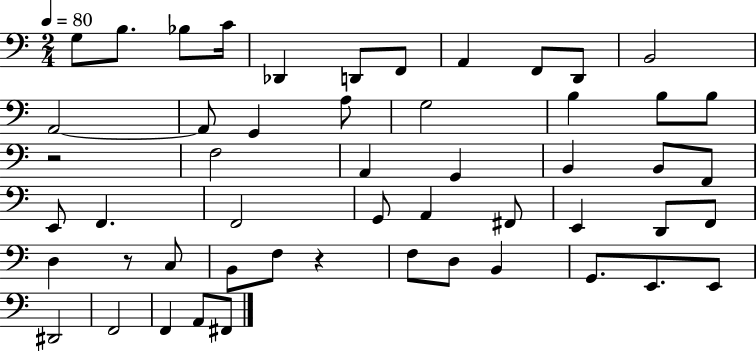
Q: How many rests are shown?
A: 3